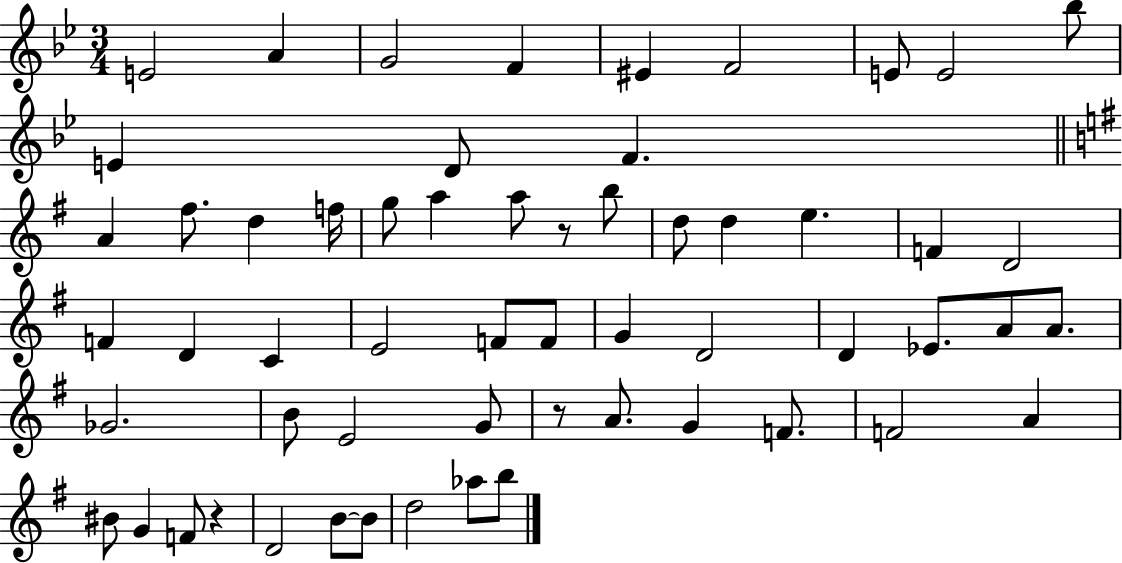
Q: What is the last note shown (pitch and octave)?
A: B5